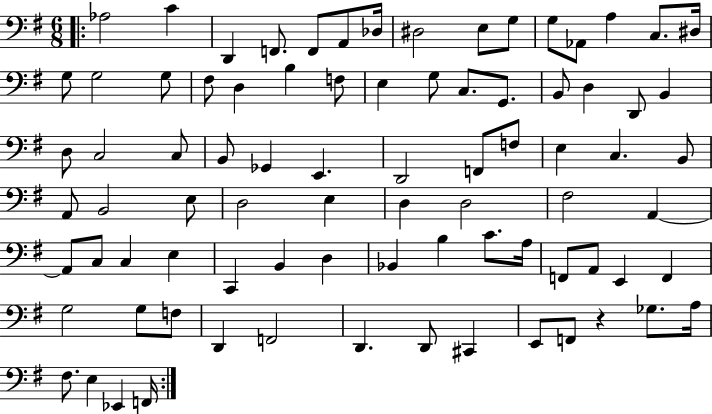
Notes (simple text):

Ab3/h C4/q D2/q F2/e. F2/e A2/e Db3/s D#3/h E3/e G3/e G3/e Ab2/e A3/q C3/e. D#3/s G3/e G3/h G3/e F#3/e D3/q B3/q F3/e E3/q G3/e C3/e. G2/e. B2/e D3/q D2/e B2/q D3/e C3/h C3/e B2/e Gb2/q E2/q. D2/h F2/e F3/e E3/q C3/q. B2/e A2/e B2/h E3/e D3/h E3/q D3/q D3/h F#3/h A2/q A2/e C3/e C3/q E3/q C2/q B2/q D3/q Bb2/q B3/q C4/e. A3/s F2/e A2/e E2/q F2/q G3/h G3/e F3/e D2/q F2/h D2/q. D2/e C#2/q E2/e F2/e R/q Gb3/e. A3/s F#3/e. E3/q Eb2/q F2/s